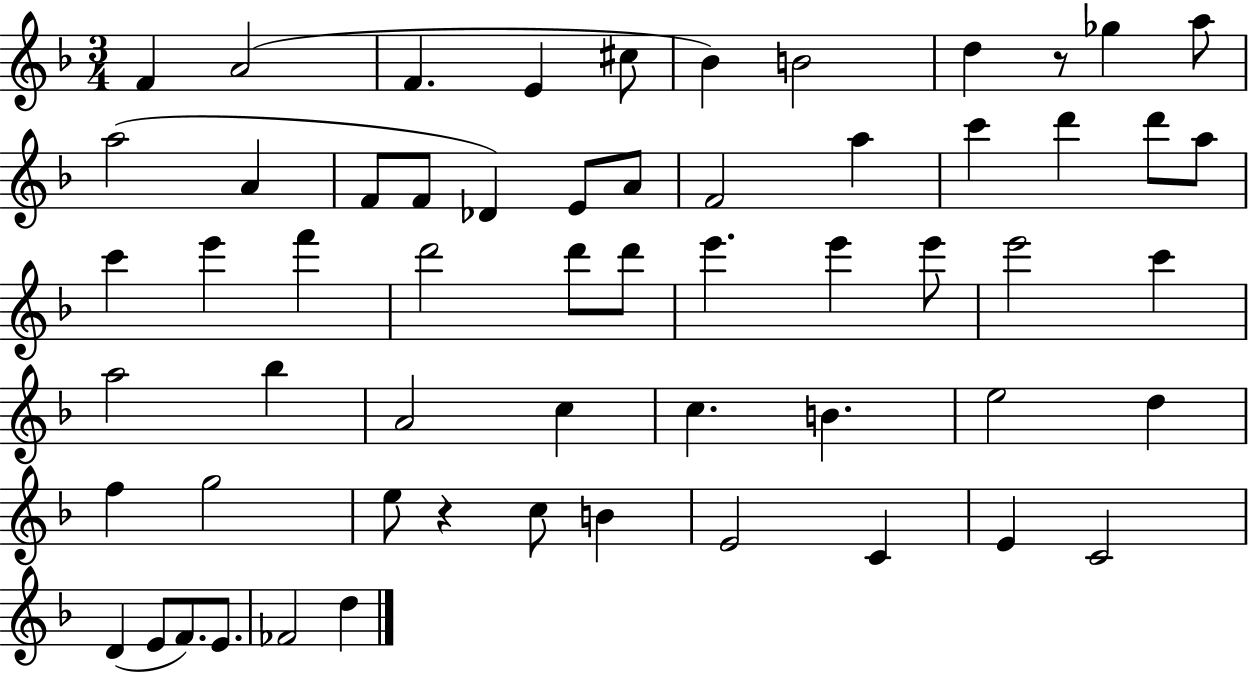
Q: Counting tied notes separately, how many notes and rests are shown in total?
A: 59